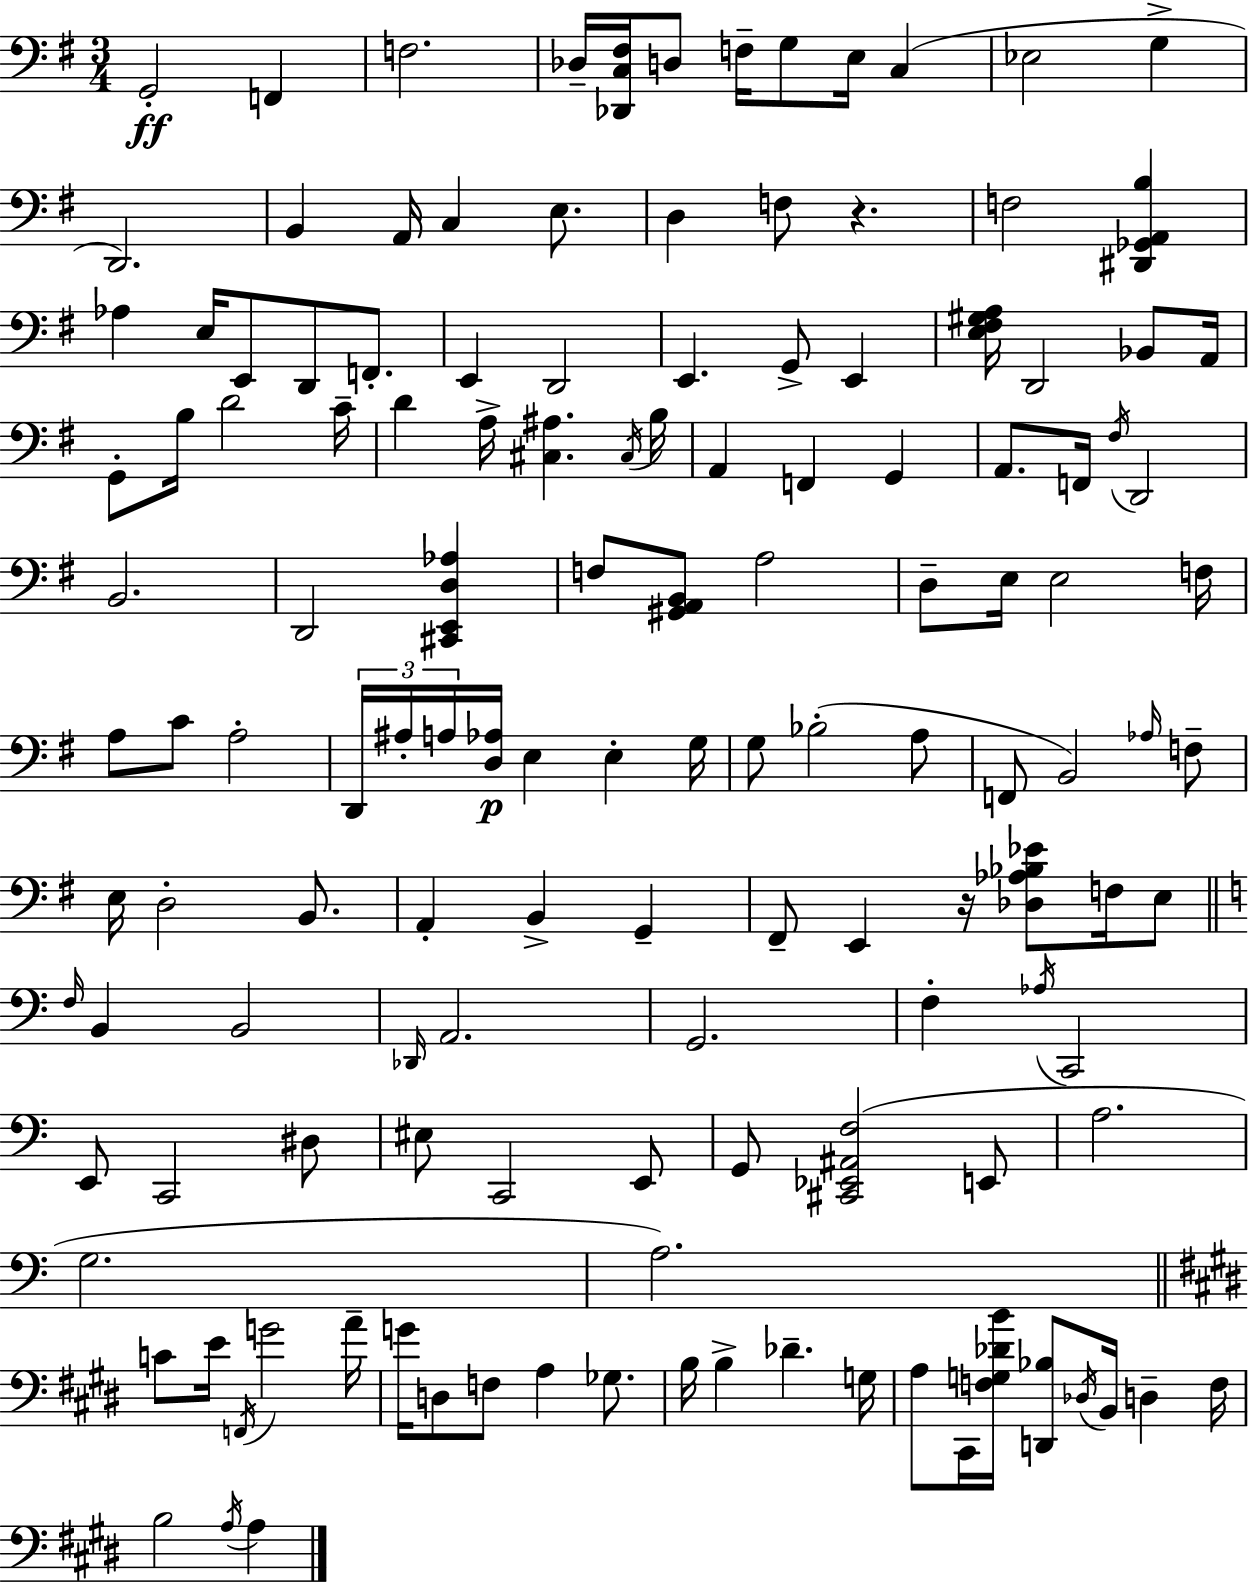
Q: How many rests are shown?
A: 2